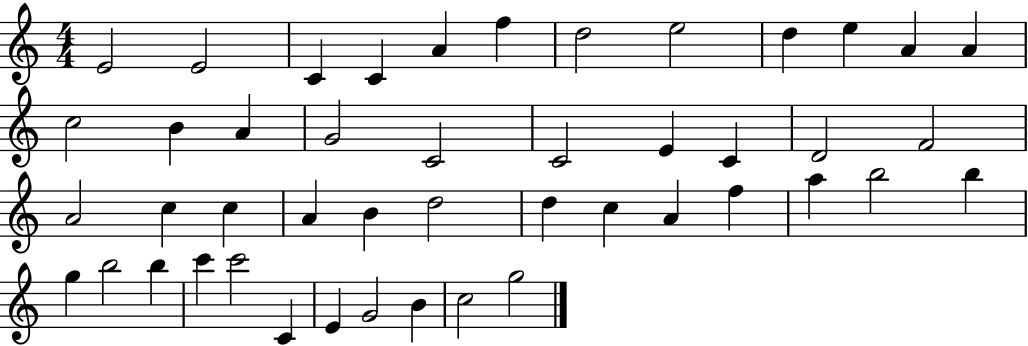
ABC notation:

X:1
T:
M:4/4
L:1/8
K:C
E4 E4 | C2 C2 A2 f2 | d4 e4 | d2 e2 A2 A2 |
c4 B2 A2 | G4 C4 | C4 E2 C2 | D4 F4 |
A4 c2 c2 | A2 B2 d4 | d2 c2 A2 f2 | a2 b4 b2 |
g2 b4 b2 | c'2 c'4 C2 | E2 G4 B2 | c4 g4 |]